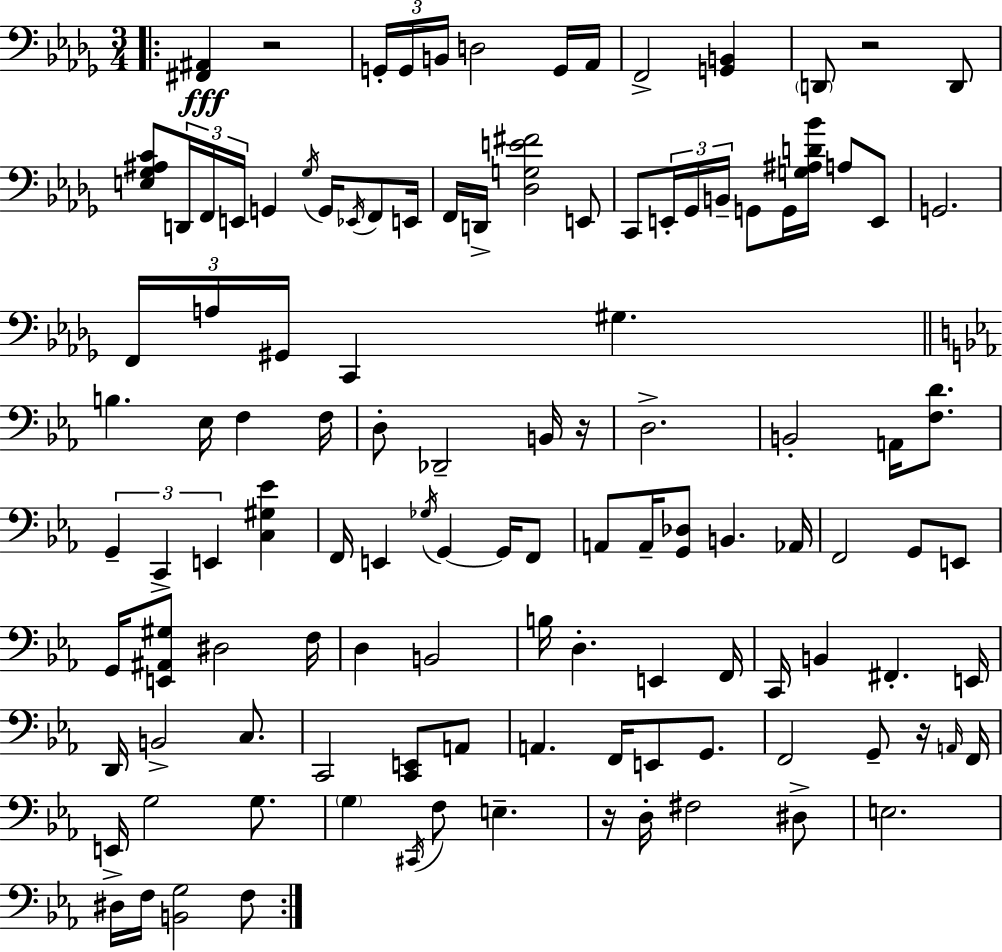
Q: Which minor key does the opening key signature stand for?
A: Bb minor